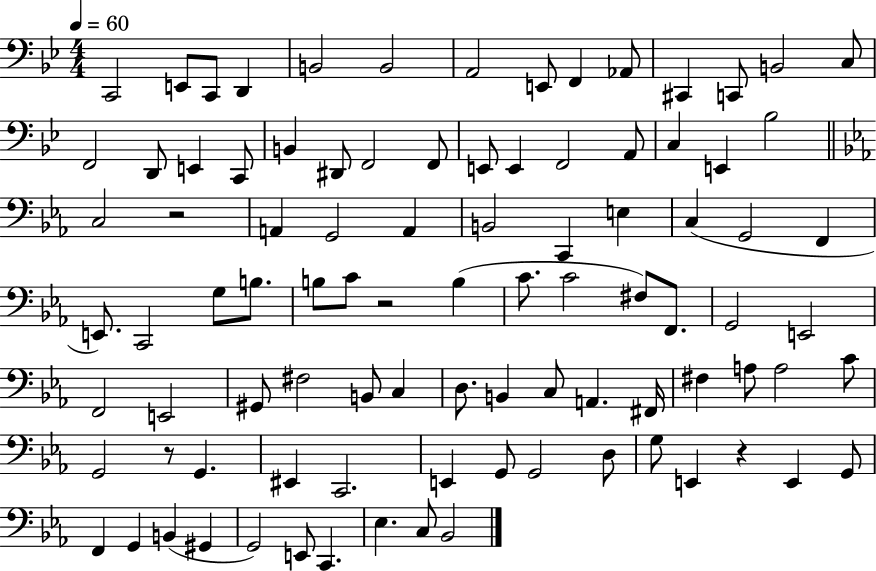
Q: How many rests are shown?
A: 4